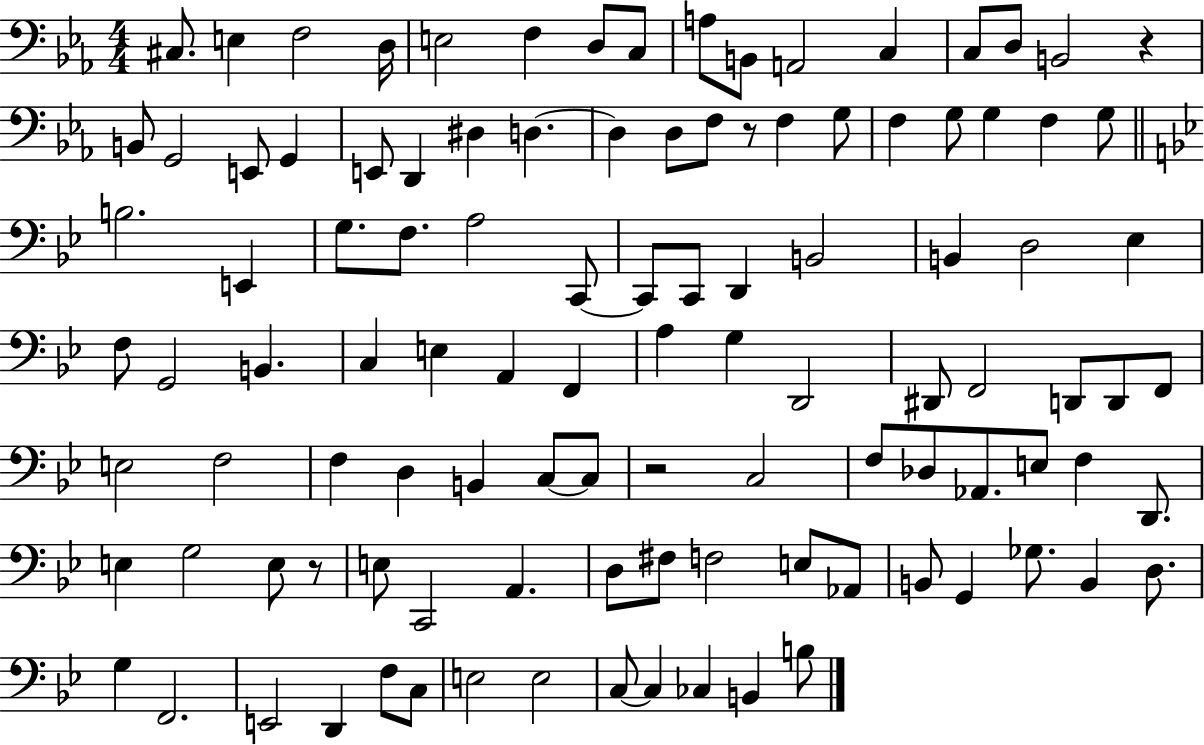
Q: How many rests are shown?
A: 4